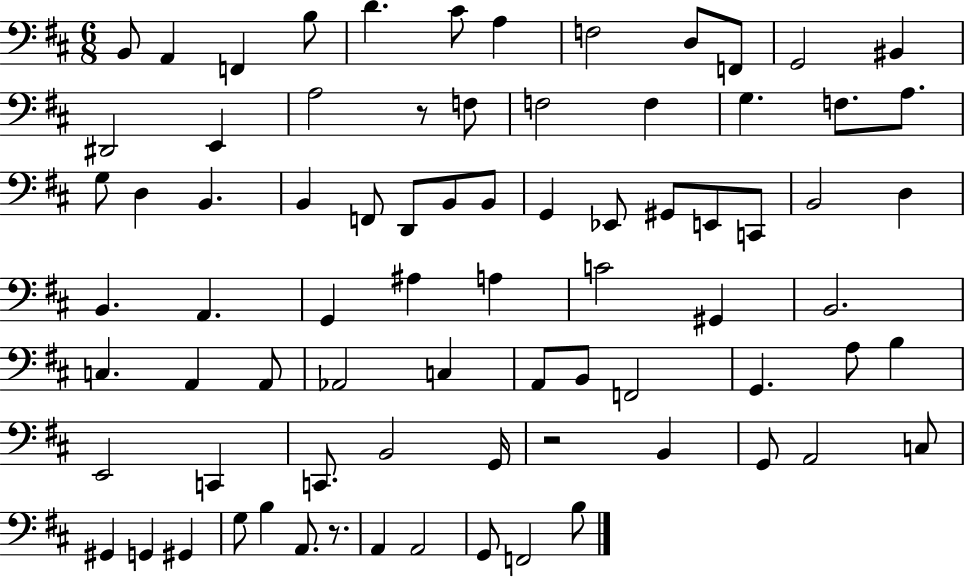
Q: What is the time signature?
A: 6/8